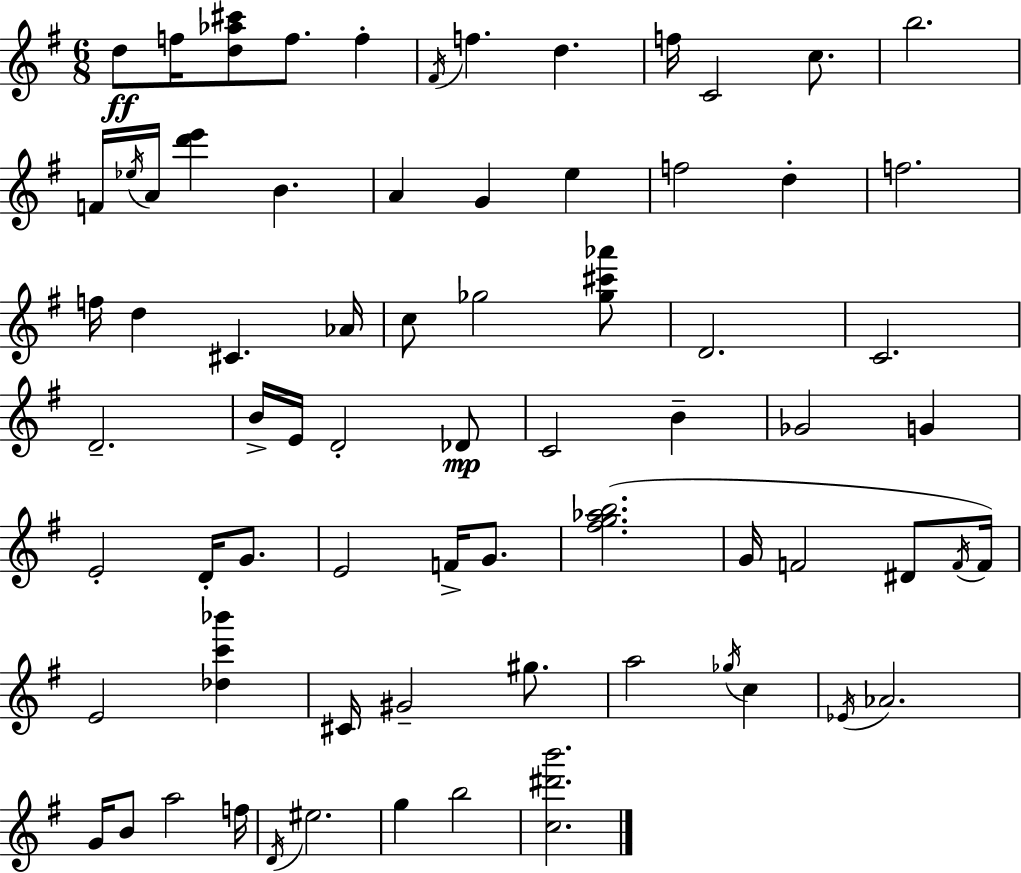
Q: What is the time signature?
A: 6/8